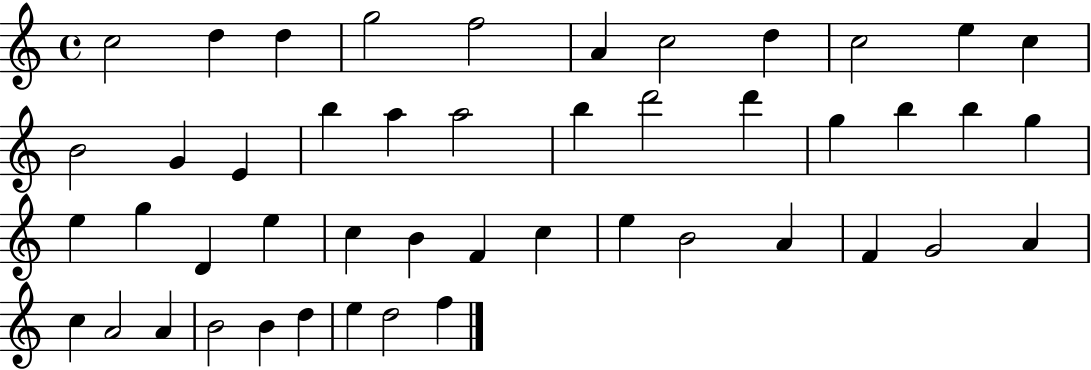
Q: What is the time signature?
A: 4/4